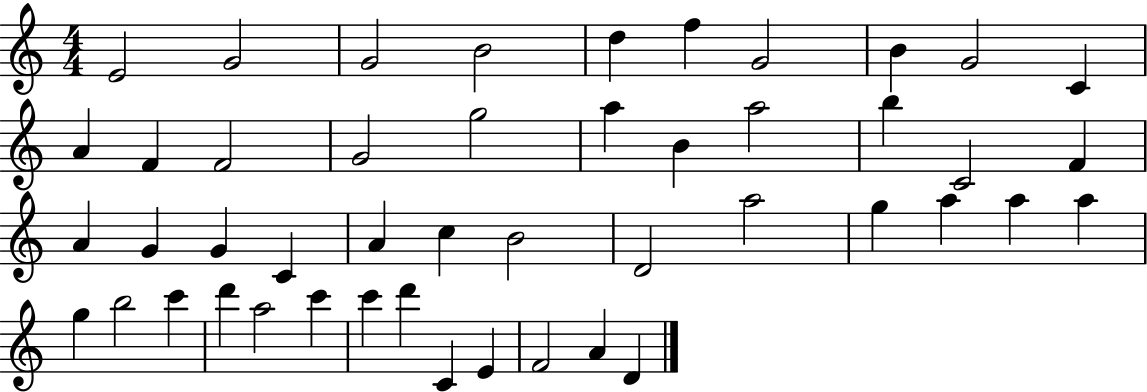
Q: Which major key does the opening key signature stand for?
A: C major